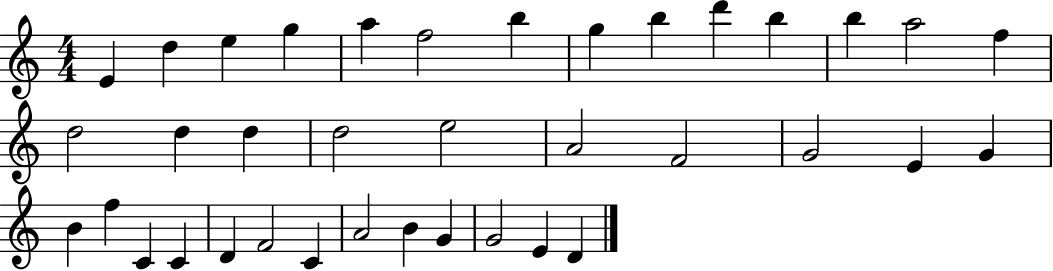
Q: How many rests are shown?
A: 0